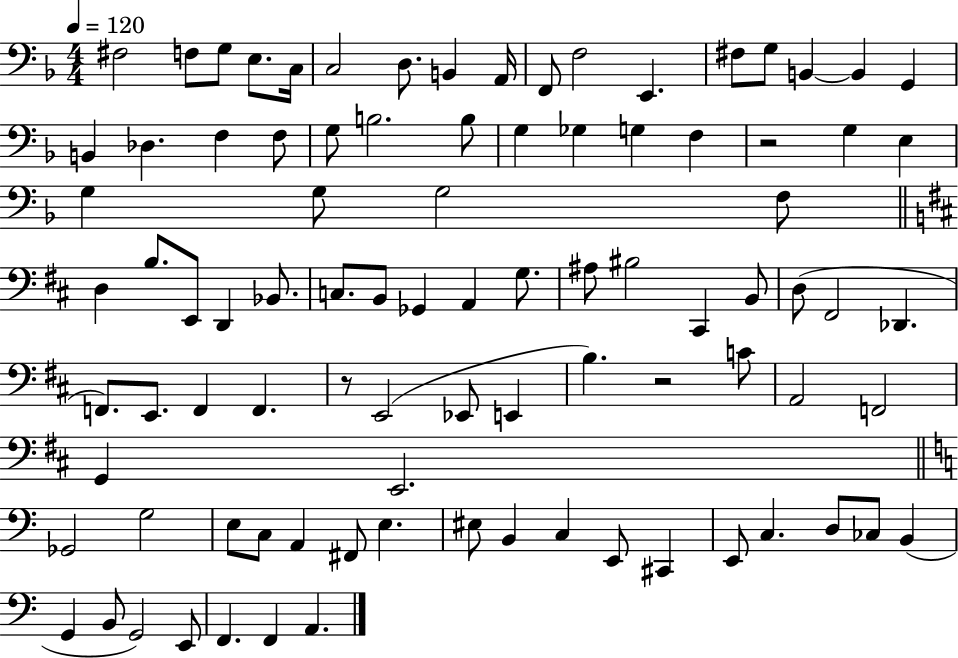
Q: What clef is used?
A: bass